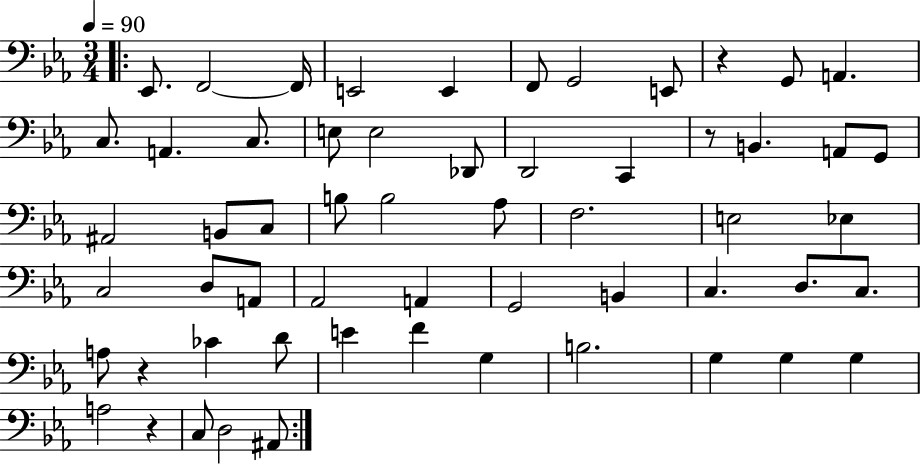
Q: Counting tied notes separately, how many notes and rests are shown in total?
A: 58